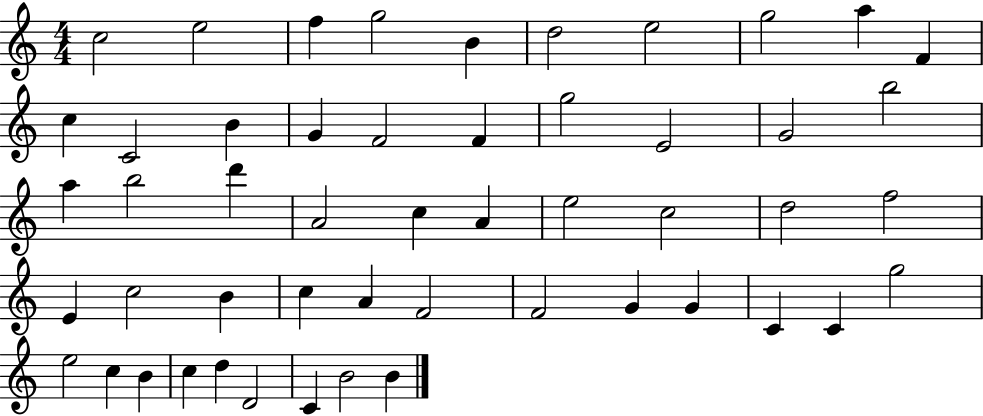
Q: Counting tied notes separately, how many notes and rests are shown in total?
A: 51